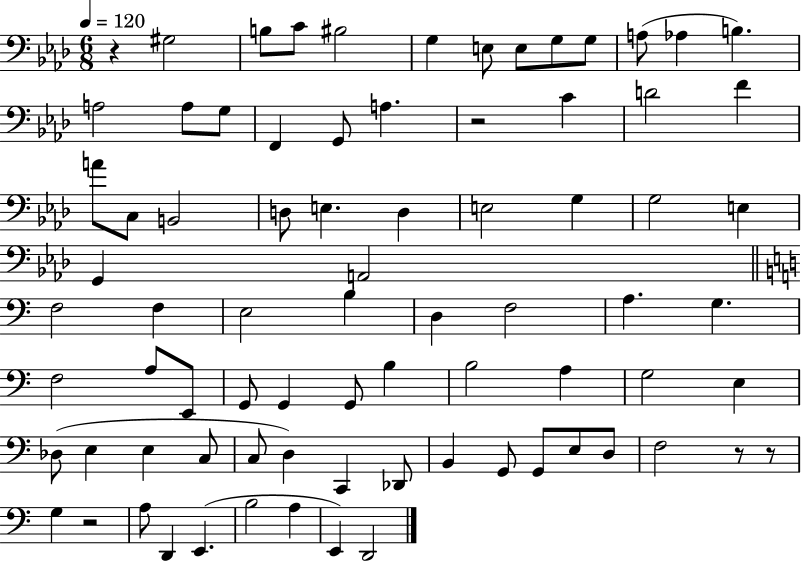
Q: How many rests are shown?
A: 5